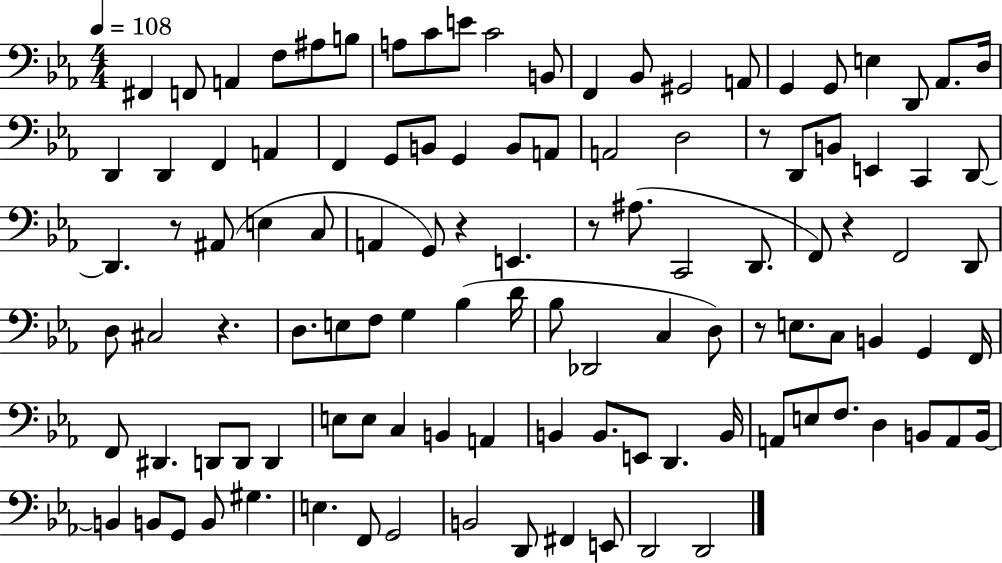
X:1
T:
M:4/4
L:1/8
Q:1/4=108
K:Eb clef=bass
^F,,2 =F,, =A,,2 =F, ^A, =B, | =A, C =E C4 =B,, | F,,2 B,, ^G,,4 =A,, | G,,2 G,, =E,2 D,, A,,3/2 D,/2 |
D,,2 D,,2 F,,2 =A,,2 | F,,2 G,, =B,, G,,2 =B,, =A,, | =A,,4 D,4 | z D,, =B,, =E,,2 C,,2 D,,- |
D,,3 z (^A,, =E,2 C, | =A,,2 G,,) z2 =E,,3 | z (^A,3/2 C,,4 D,,3/2 | F,,) z2 F,,4 D,, |
D, ^C,4 z3 | D,3/2 =E, F, G,2 (B,2 D/2 | B, _D,,4 C,2 =D,) | z =E,3/2 C, =B,,2 G,,2 F,,/2 |
F,, ^D,,3 =D,, =D,, =D,,2 | =E, =E, C,2 =B,,2 =A,,2 | =B,,2 =B,,3/2 =E,, D,,3 =B,,/2 | =A,, =E, F,3/2 D,2 =B,, =A,, =B,,/2- |
=B,,2 =B,, G,, =B,, ^G,3 | =E,3 F,, G,,4 | =B,,4 D,, ^F,,2 =E,, | D,,4 D,,4 |]